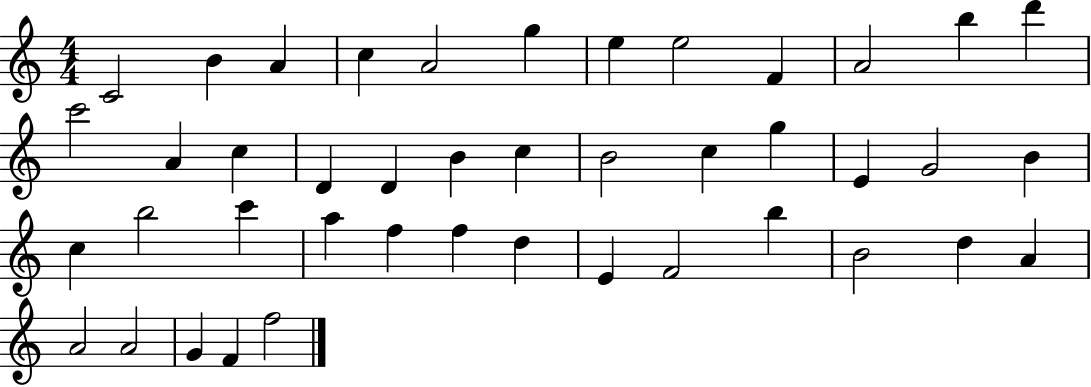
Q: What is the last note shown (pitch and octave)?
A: F5